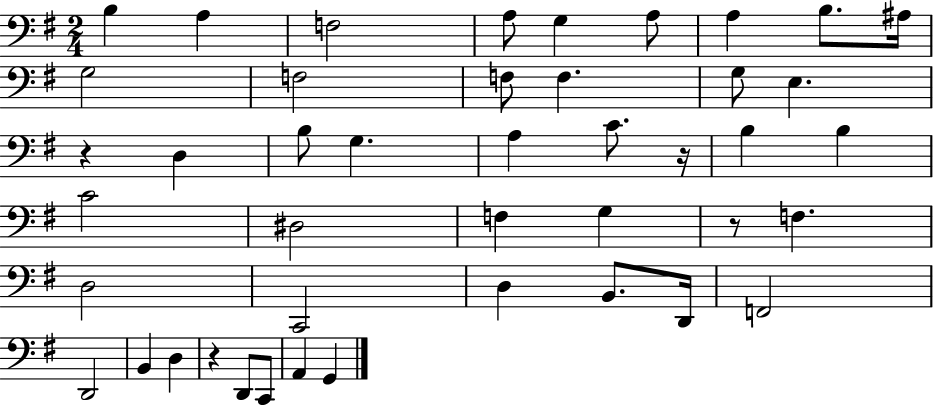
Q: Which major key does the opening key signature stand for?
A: G major